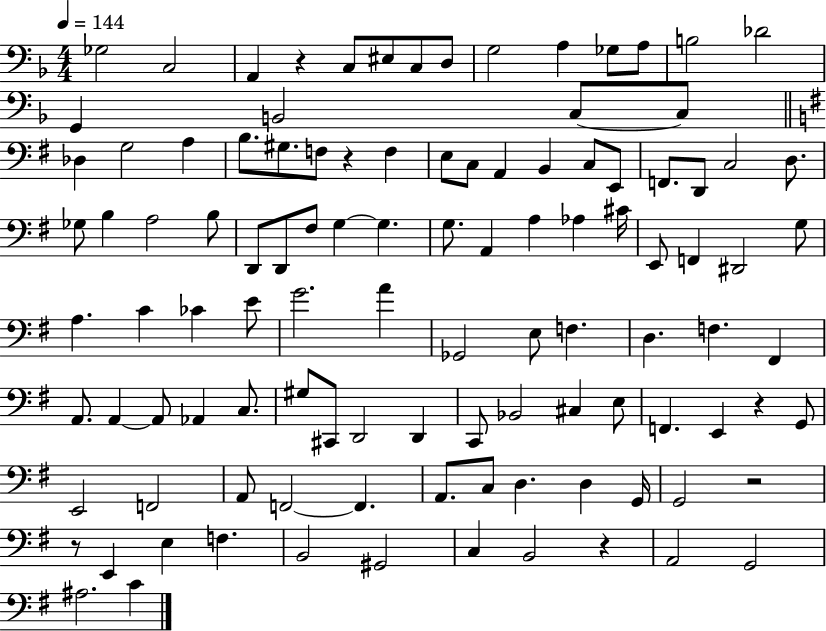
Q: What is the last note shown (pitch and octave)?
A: C4